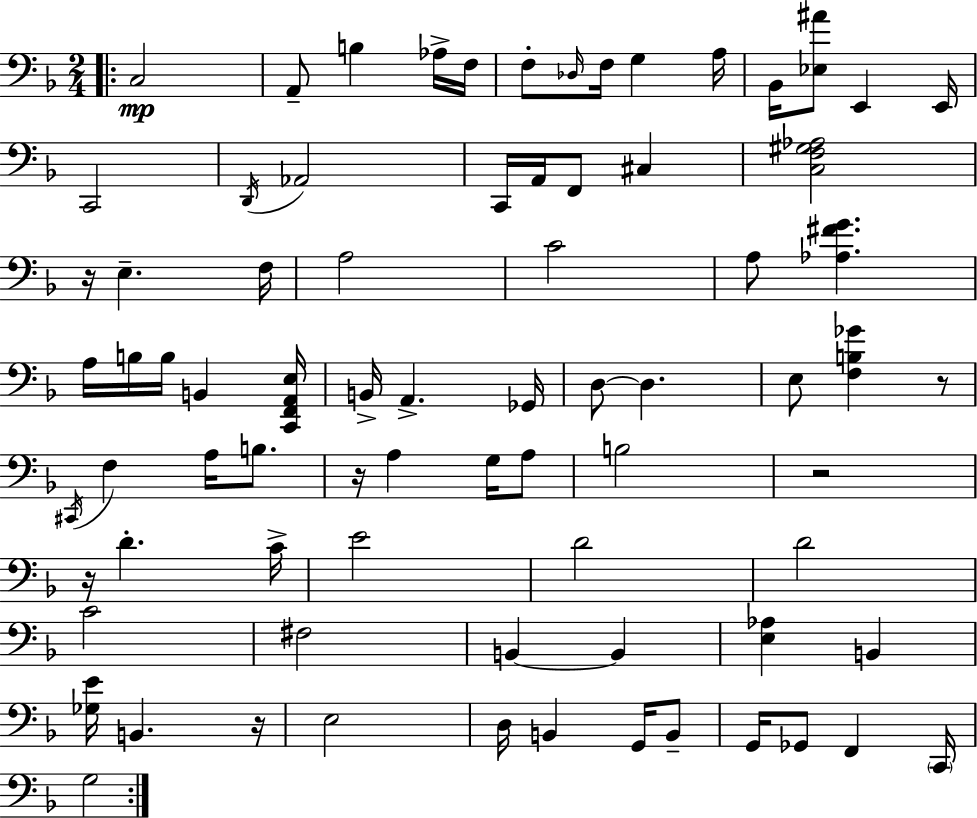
X:1
T:
M:2/4
L:1/8
K:F clef=bass
|: !mp!C,4 | !tenuto!A,, =B,2 !accent!_A,/2 F,/2 | .F, {_D,/2} F,/2 G,2 A,/2 | B,,/2 [_E,^A] =E,,2 =E,,/2 |
C,,4 | {/D,,/2} _A,,4 | C,,/2 A,,/2 F,, ^C,2 | [C,F,^G,_A,]4 |
z/2 !tenuto!E,3 F,/2 | A,4 | C4 | A, [_A,^FG]3 |
A,/2 =B,/2 =B,/2 =B,,2 [C,,F,,A,,E,]/2 | !accent!=B,,/2 !accent!A,,3 _G,,/2 | D,- D,3 | E, [F,=B,_G]2 z |
{/^C,,/2} F,2 A,/2 =B,3/2 | z/2 A,2 G,/2 A, | =B,4 | z4 |
z/2 .D3 !accent!C/2 | E4 | D4 | D4 |
C4 | ^F,4 | =B,,2- =B,,2 | [E,_A,]2 =B,,2 |
[_G,E]/2 =B,,3 z/2 | E,4 | D,/2 =B,,2 G,,/2 !tenuto!=B,, | G,,/2 _G,, F,,2 C,,/2 |
G,4 :|